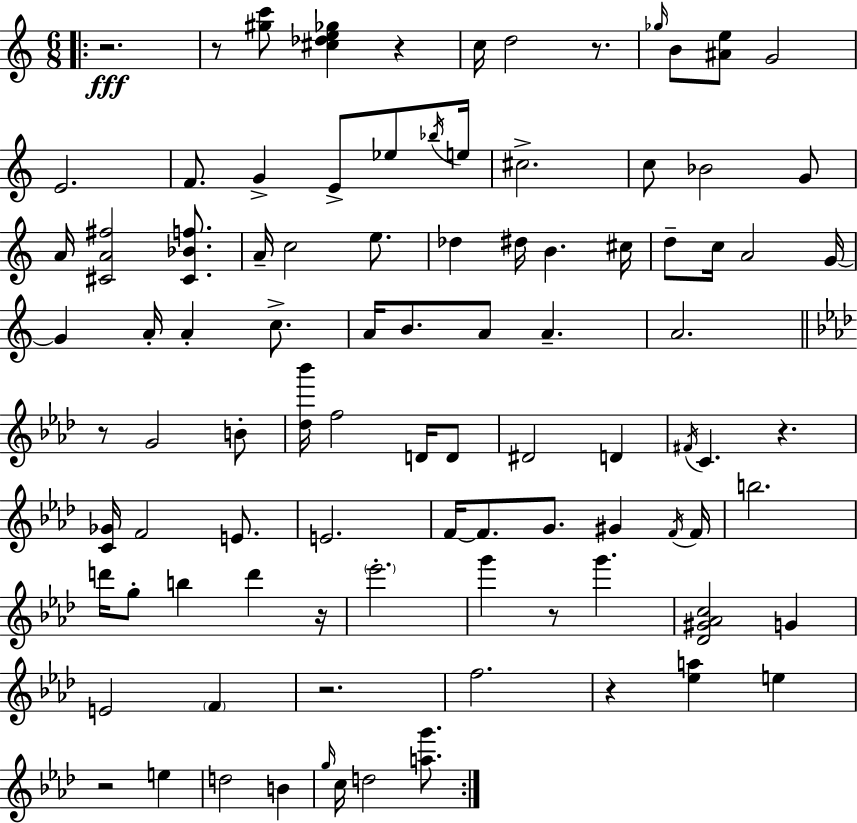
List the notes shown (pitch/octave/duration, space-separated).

R/h. R/e [G#5,C6]/e [C#5,Db5,E5,Gb5]/q R/q C5/s D5/h R/e. {Gb5/s} B4/e [A#4,E5]/e G4/h E4/h. F4/e. G4/q E4/e Eb5/e {Bb5/s} E5/s C#5/h. C5/e Bb4/h G4/e A4/s [C#4,A4,F#5]/h [C#4,Bb4,F5]/e. A4/s C5/h E5/e. Db5/q D#5/s B4/q. C#5/s D5/e C5/s A4/h G4/s G4/q A4/s A4/q C5/e. A4/s B4/e. A4/e A4/q. A4/h. R/e G4/h B4/e [Db5,Bb6]/s F5/h D4/s D4/e D#4/h D4/q {F#4/s} C4/q. R/q. [C4,Gb4]/s F4/h E4/e. E4/h. F4/s F4/e. G4/e. G#4/q {F4/s} F4/s B5/h. D6/s G5/e B5/q D6/q R/s Eb6/h. G6/q R/e G6/q. [Db4,G#4,Ab4,C5]/h G4/q E4/h F4/q R/h. F5/h. R/q [Eb5,A5]/q E5/q R/h E5/q D5/h B4/q {G5/s} C5/s D5/h [A5,G6]/e.